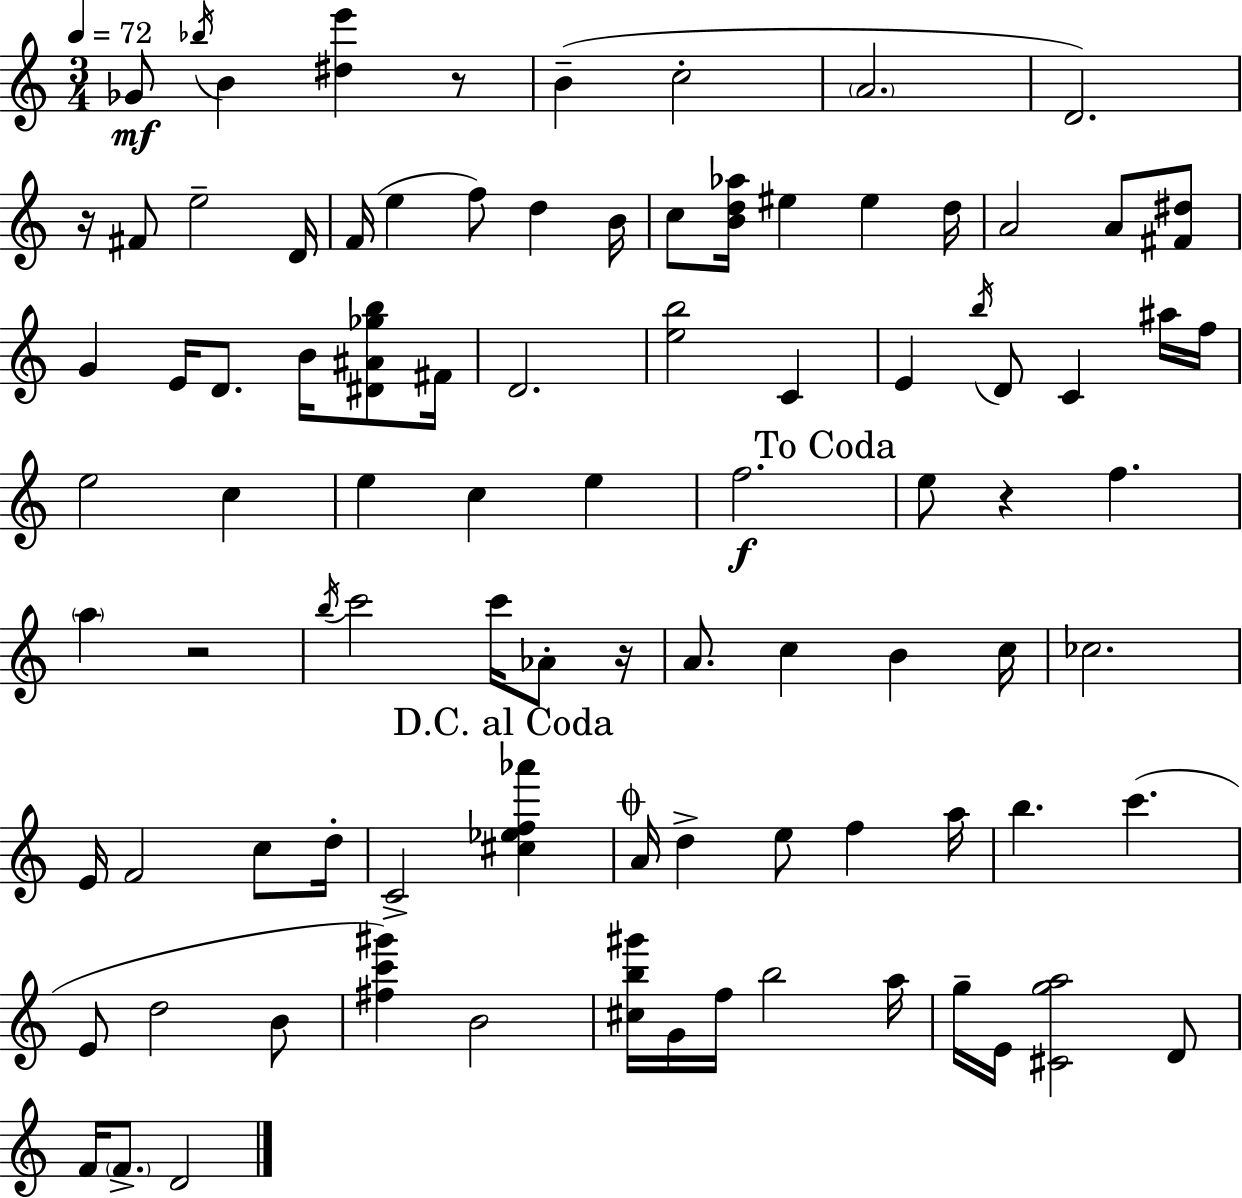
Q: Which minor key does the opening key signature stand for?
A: A minor